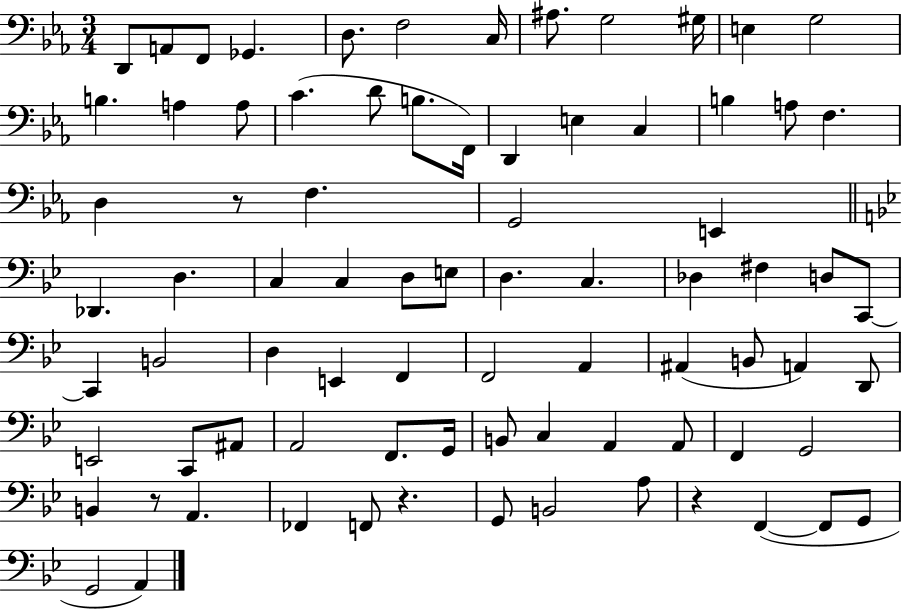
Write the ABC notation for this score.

X:1
T:
M:3/4
L:1/8
K:Eb clef=bass
D,, =A,, F,, _G,,3 | D,3/2 F,4 C,/2 | ^A,3/2 G,4 ^G,/2 | =E,2 G,4 |
=B,3 =A,2 =A, | (C3 D =B,3/2 F,,/2) | D,,2 =E,2 C,2 | =B,2 =A, F,3 |
D,2 z F,3 | G,,4 =E,,2 ||
K:Bb clef=bass
_D,,3 =D,3 | C,2 C,2 D, =E, | D,3 C,3 | _D,2 ^F,2 =D, C,,- |
C,,2 =B,,4 | D,2 =E,,2 F,,2 | F,,4 A,,2 | (^A,,2 =B,, =A,,2) D,, |
=E,,4 C,, ^A,, | A,,4 F,,3/2 G,,/2 | =B,, C,2 A,,2 A,, | F,,2 G,,4 |
=B,,2 z A,,3 | _F,,2 =F,, z3 | G,, =B,,4 A, | z2 (F,,2- F,, G,, |
G,,4 A,,2) |]